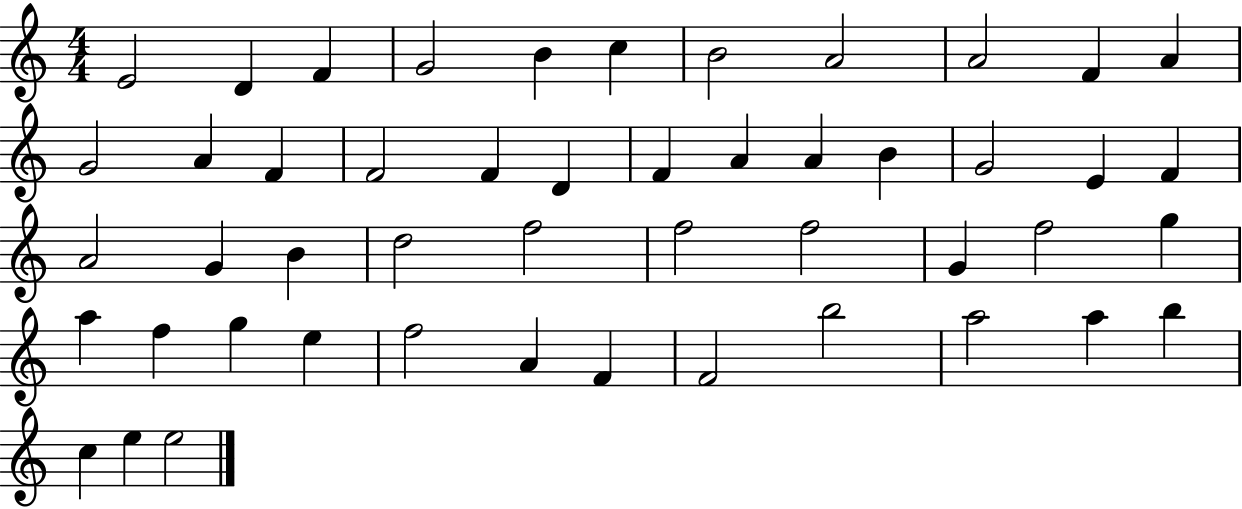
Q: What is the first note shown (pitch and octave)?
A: E4